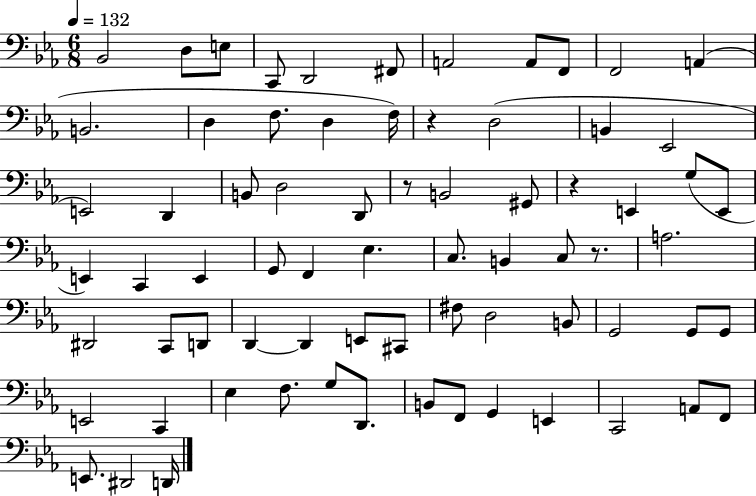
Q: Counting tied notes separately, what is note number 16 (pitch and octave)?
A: F3